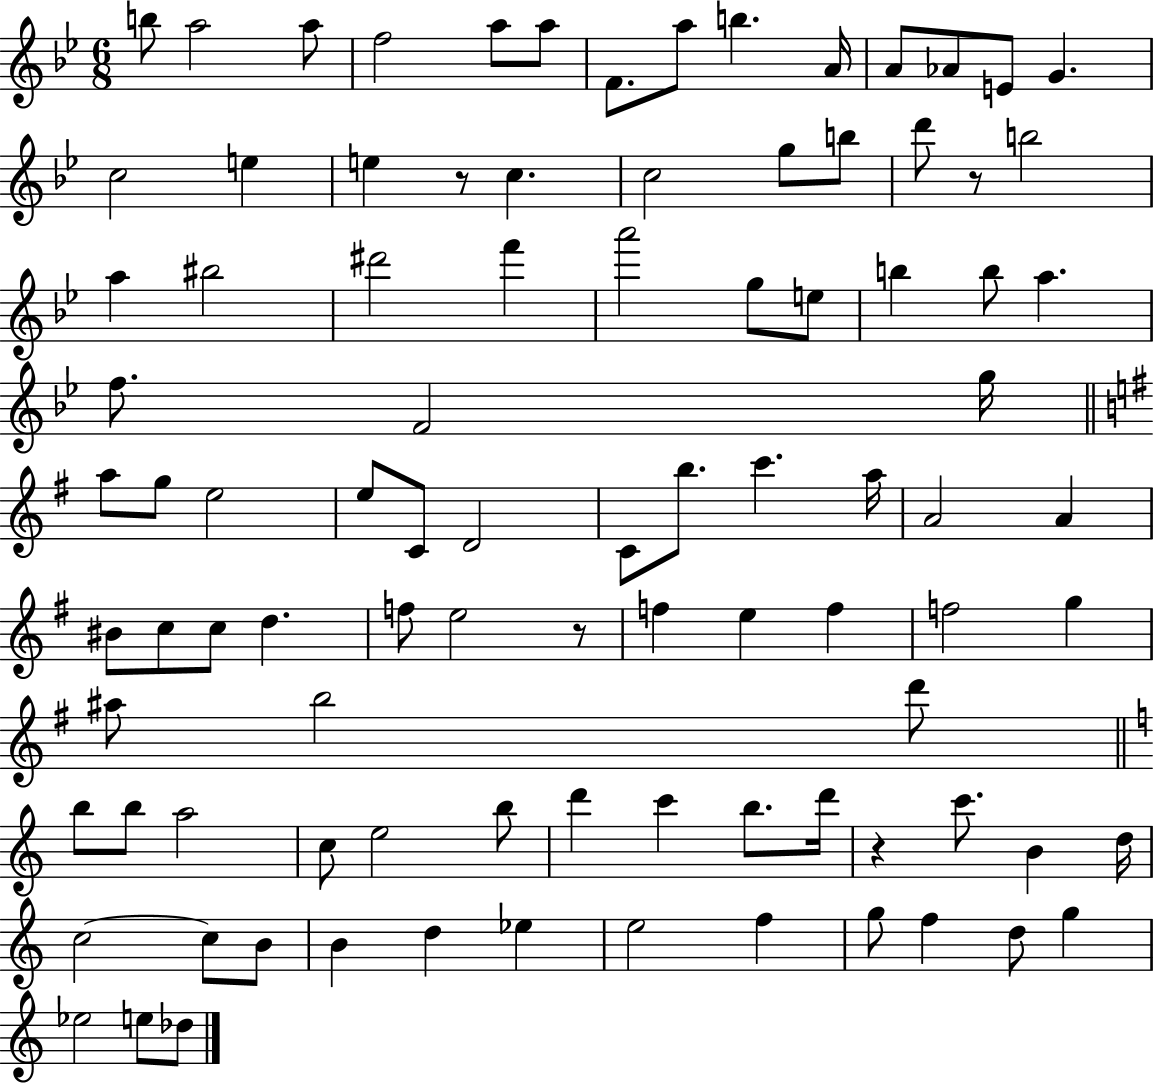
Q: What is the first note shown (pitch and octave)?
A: B5